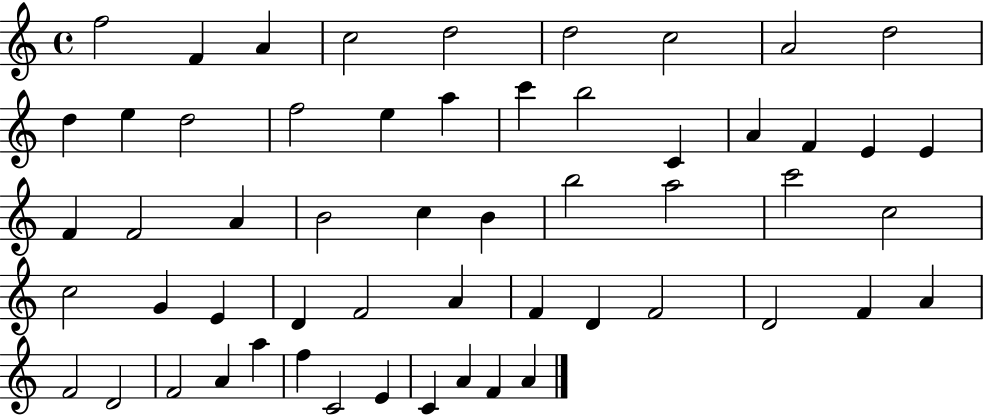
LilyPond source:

{
  \clef treble
  \time 4/4
  \defaultTimeSignature
  \key c \major
  f''2 f'4 a'4 | c''2 d''2 | d''2 c''2 | a'2 d''2 | \break d''4 e''4 d''2 | f''2 e''4 a''4 | c'''4 b''2 c'4 | a'4 f'4 e'4 e'4 | \break f'4 f'2 a'4 | b'2 c''4 b'4 | b''2 a''2 | c'''2 c''2 | \break c''2 g'4 e'4 | d'4 f'2 a'4 | f'4 d'4 f'2 | d'2 f'4 a'4 | \break f'2 d'2 | f'2 a'4 a''4 | f''4 c'2 e'4 | c'4 a'4 f'4 a'4 | \break \bar "|."
}